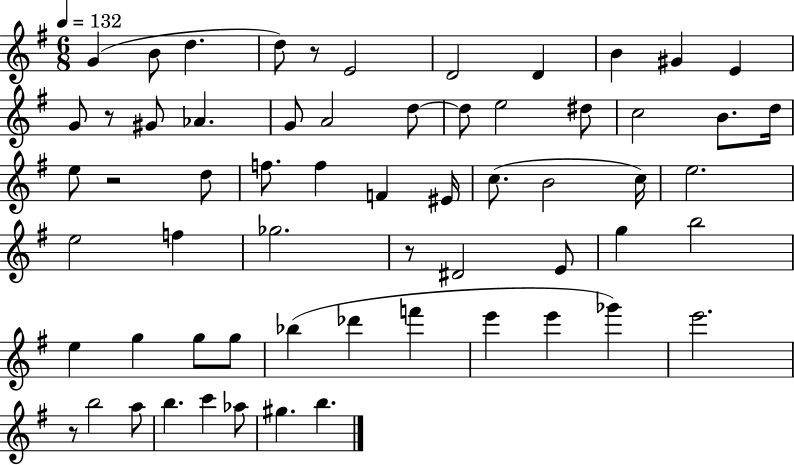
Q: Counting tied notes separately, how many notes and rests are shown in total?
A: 62